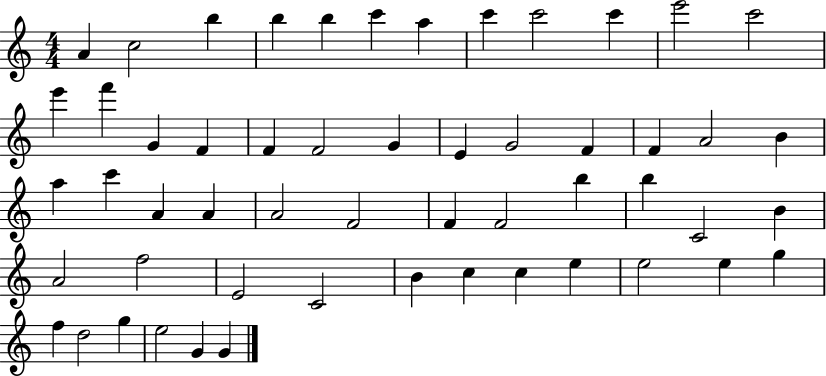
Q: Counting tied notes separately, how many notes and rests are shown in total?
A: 54